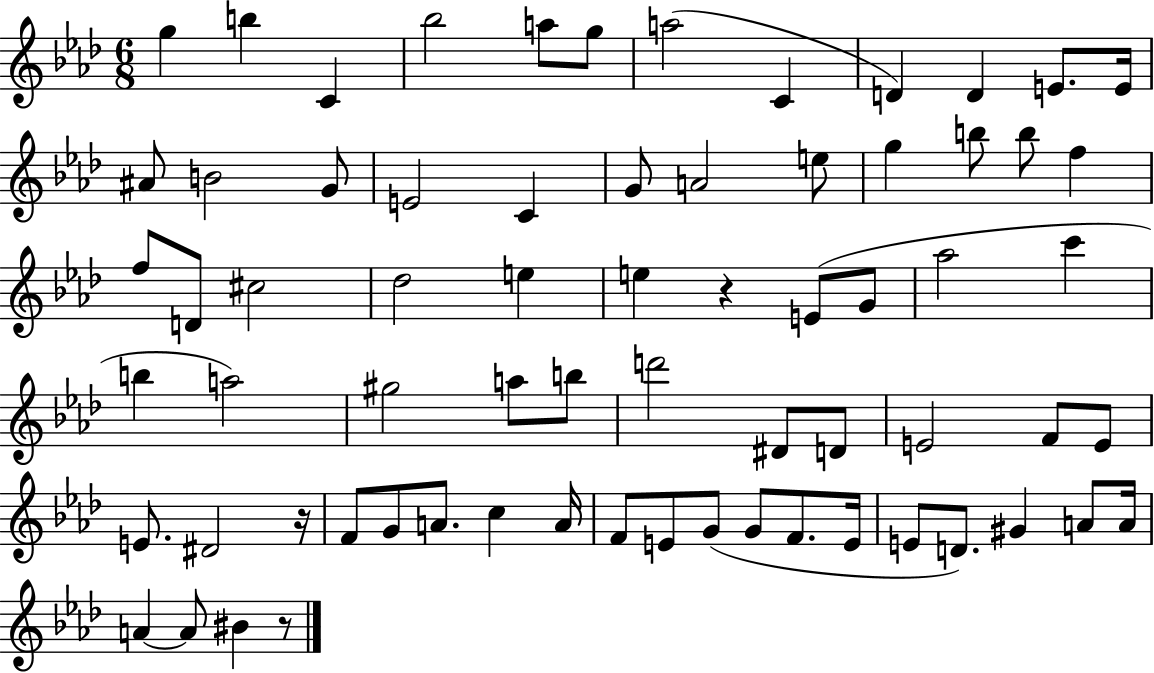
X:1
T:
M:6/8
L:1/8
K:Ab
g2 =b2 C2 | b4 =a g | (=a4 C2 | =D2) =D2 =E3/2 =E/2 |
^A =B4 G | =E4 C2 | G =A4 =e | g2 =b =b f2 |
f =D ^c4 | d4 =e2 | =e2 z2 (=E G | a4 c'2 |
=b2 =a4) | ^g4 =a =b | =d'4 ^D =D | =E4 F =E |
=E3/2 ^D4 z/2 | F G =A3/2 c2 =A/2 | F =E (G G F3/2 =E/2 | =E =D3/2) ^G2 =A =A/2 |
=A2- =A ^B2 z |]